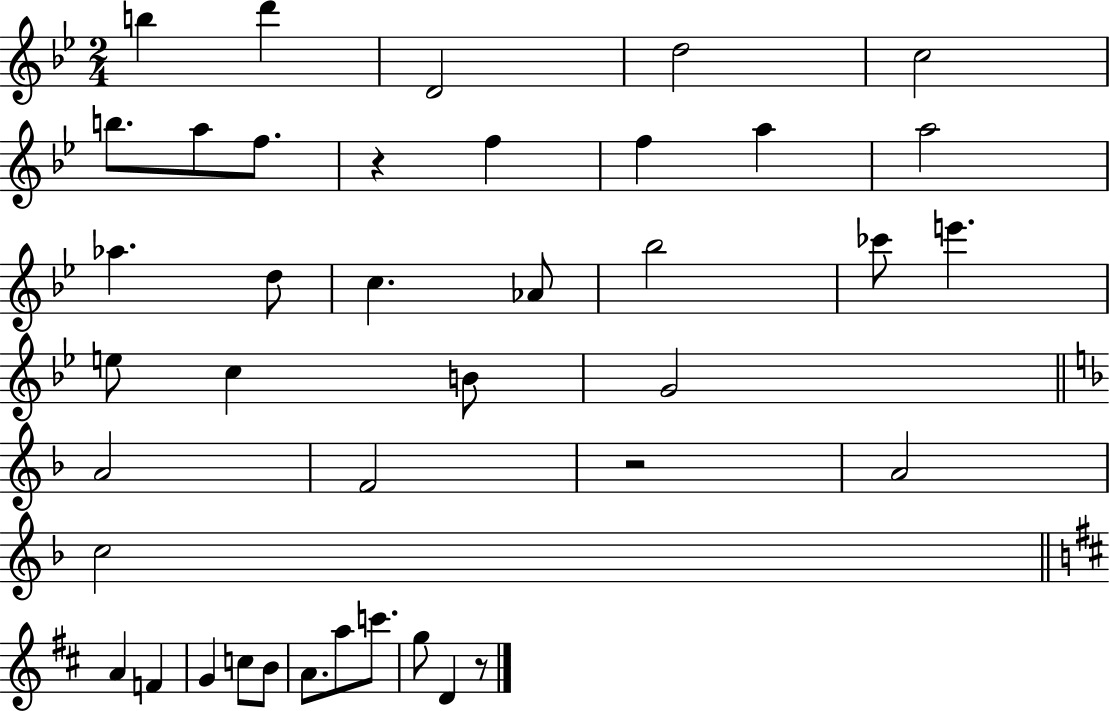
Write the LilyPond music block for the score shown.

{
  \clef treble
  \numericTimeSignature
  \time 2/4
  \key bes \major
  b''4 d'''4 | d'2 | d''2 | c''2 | \break b''8. a''8 f''8. | r4 f''4 | f''4 a''4 | a''2 | \break aes''4. d''8 | c''4. aes'8 | bes''2 | ces'''8 e'''4. | \break e''8 c''4 b'8 | g'2 | \bar "||" \break \key f \major a'2 | f'2 | r2 | a'2 | \break c''2 | \bar "||" \break \key b \minor a'4 f'4 | g'4 c''8 b'8 | a'8. a''8 c'''8. | g''8 d'4 r8 | \break \bar "|."
}